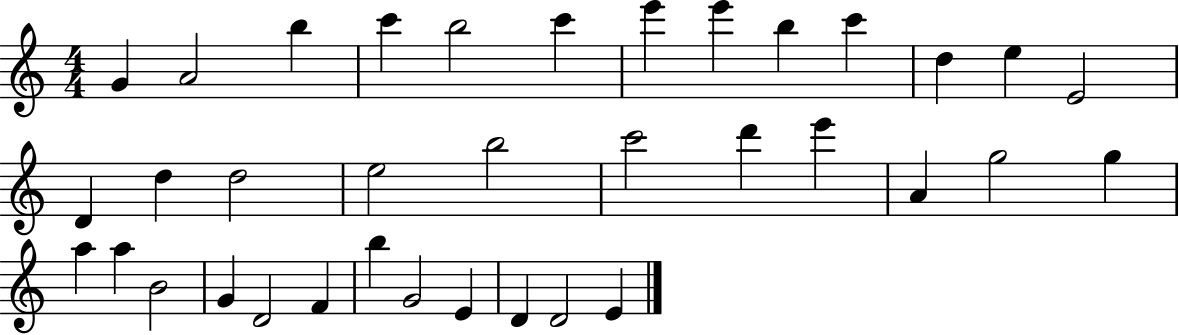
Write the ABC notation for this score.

X:1
T:
M:4/4
L:1/8
K:C
G2 A4 b2 | c'2 b4 c'2 | e'2 e'2 b2 c'2 | d2 e2 E4 |
D2 d2 d4 | e4 b4 | c'4 d'2 e'2 | A2 g4 g2 |
a2 a2 B4 | G2 D4 F2 | b2 G4 E2 | D2 D4 E2 |]